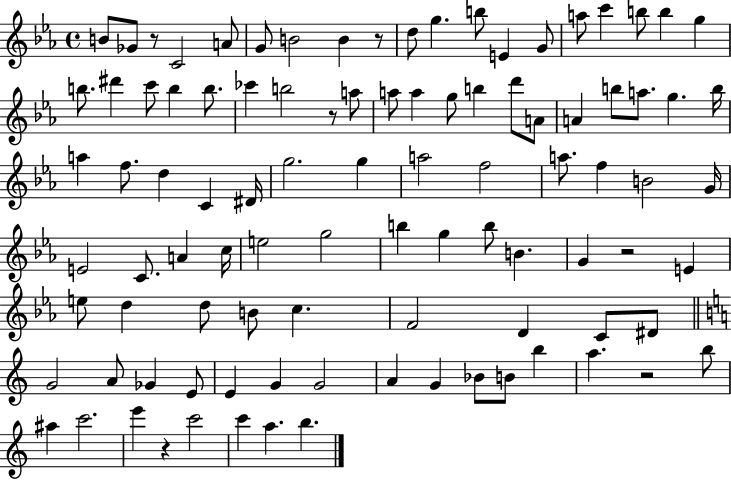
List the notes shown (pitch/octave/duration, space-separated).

B4/e Gb4/e R/e C4/h A4/e G4/e B4/h B4/q R/e D5/e G5/q. B5/e E4/q G4/e A5/e C6/q B5/e B5/q G5/q B5/e. D#6/q C6/e B5/q B5/e. Cb6/q B5/h R/e A5/e A5/e A5/q G5/e B5/q D6/e A4/e A4/q B5/e A5/e. G5/q. B5/s A5/q F5/e. D5/q C4/q D#4/s G5/h. G5/q A5/h F5/h A5/e. F5/q B4/h G4/s E4/h C4/e. A4/q C5/s E5/h G5/h B5/q G5/q B5/e B4/q. G4/q R/h E4/q E5/e D5/q D5/e B4/e C5/q. F4/h D4/q C4/e D#4/e G4/h A4/e Gb4/q E4/e E4/q G4/q G4/h A4/q G4/q Bb4/e B4/e B5/q A5/q. R/h B5/e A#5/q C6/h. E6/q R/q C6/h C6/q A5/q. B5/q.